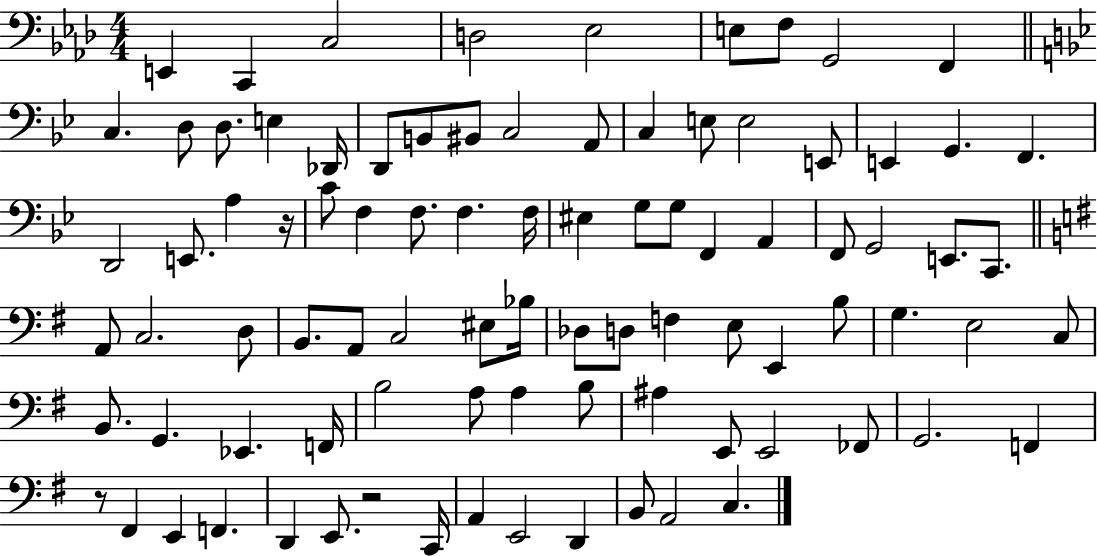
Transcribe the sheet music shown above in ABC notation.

X:1
T:
M:4/4
L:1/8
K:Ab clef=bass
=E,,2 C,,2 C,4 | =D,4 E,4 | =E, F, G,,4 F,,2 ||
K:Bb clef=bass
C,3 D, D,3/2 =E,2 _D,,/2 | D,, =B,, ^B,, C,4 A,, | C,2 =E, =E,4 =E,, | =E,,2 G,,3 F,,3 |
D,,4 =E,,3/2 A,2 z/2 | C F,2 F,3/2 F,3 F,/2 | ^E,2 G, G, F,,2 A,,2 | F,, G,,4 =E,,3/2 C,,3/2 ||
K:Em clef=bass
A,, C,6 D, | B,,3/2 A,, C,4 ^E, _B,/2 | _D, =D, =F,2 E, E,,2 B, | G,3 E,4 C, |
B,,3/2 G,,3 _E,,3 =F,,/2 | B,4 A, A,2 B, | ^A,2 E,, E,,4 _F,, | G,,6 =F,,2 |
z F,,2 E,,2 =F,,3 | D,,2 E,,3/2 z4 C,,/2 | A,,2 E,,4 D,,2 | B,, A,,4 C,3 |]